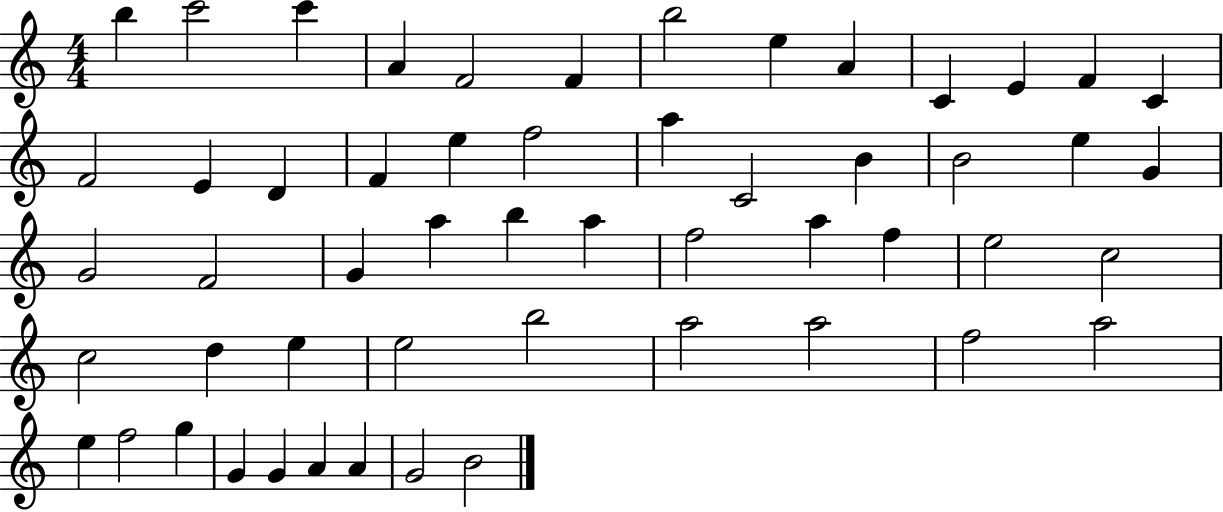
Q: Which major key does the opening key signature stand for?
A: C major